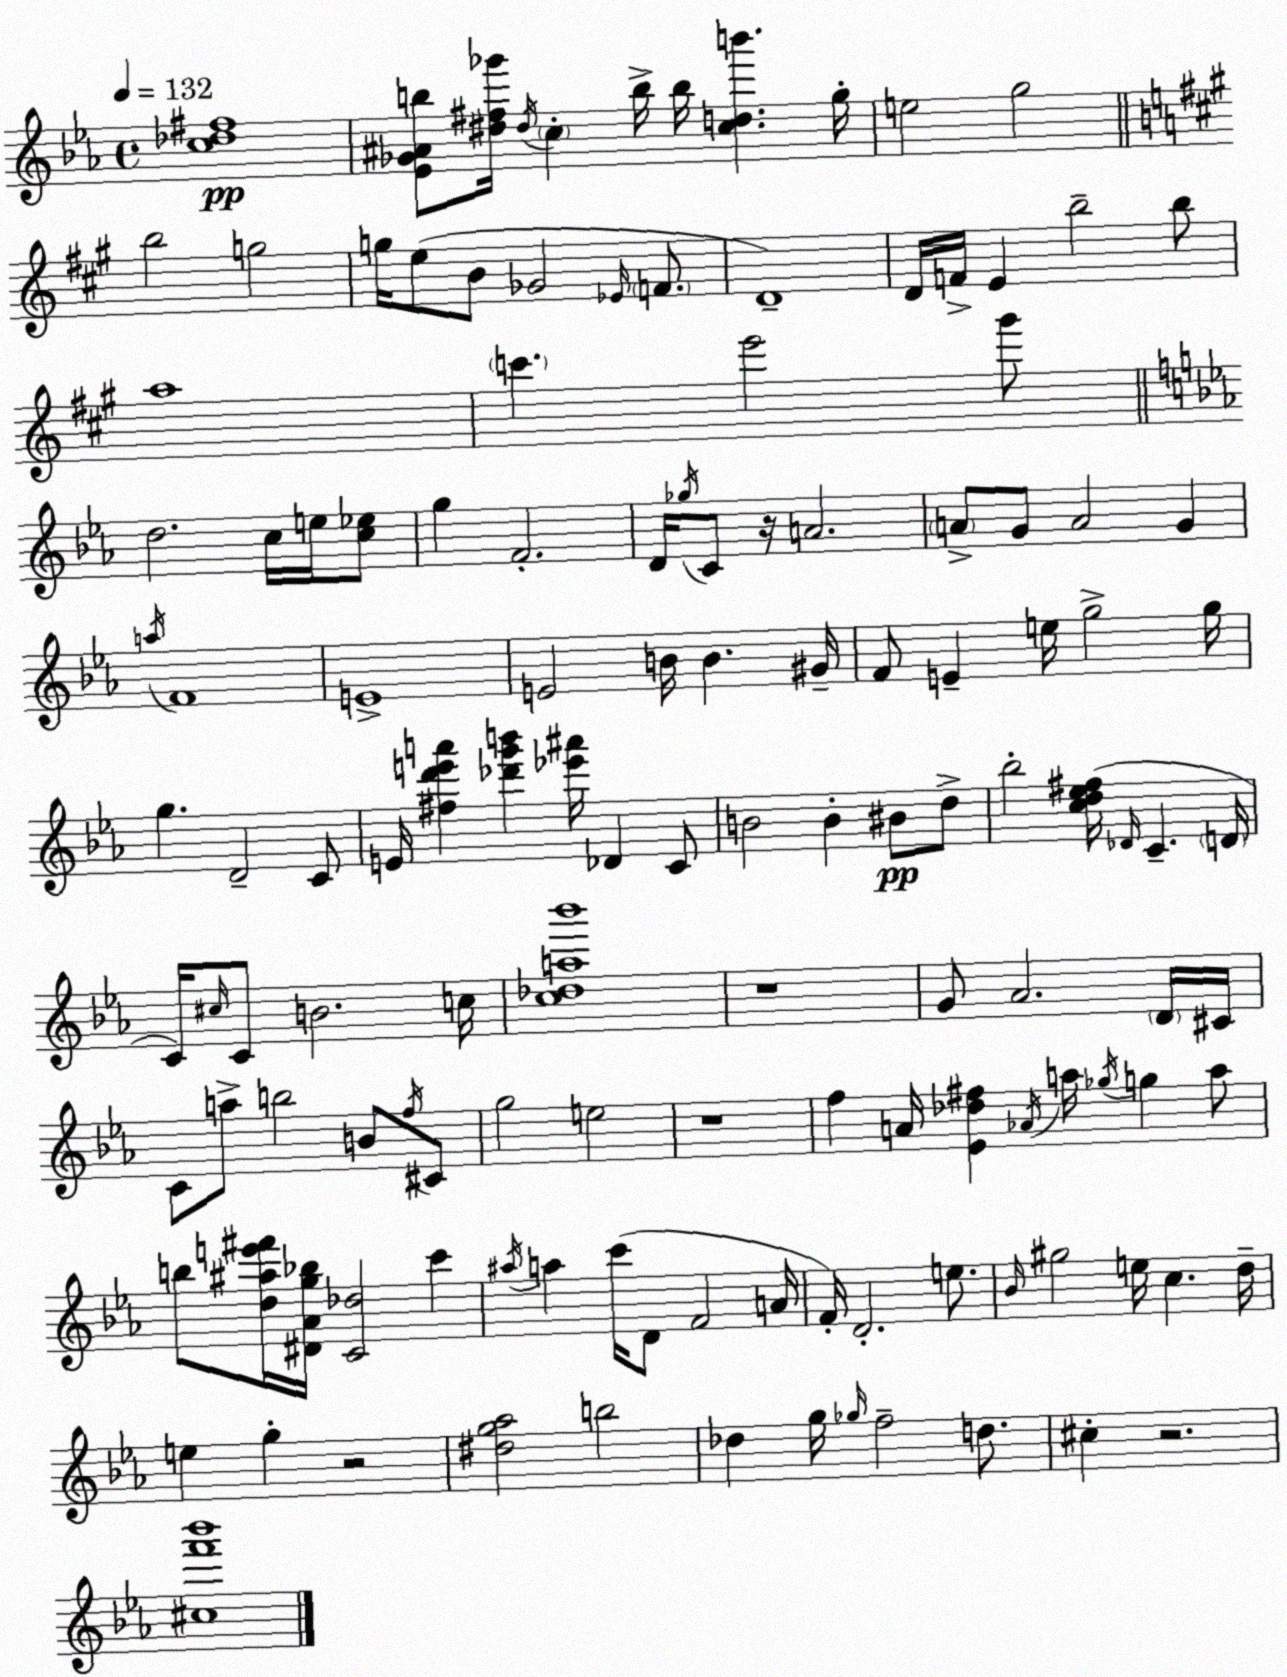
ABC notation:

X:1
T:
M:C
L:1/8
Q:1/4=132
K:Eb
!pp![c_d^f]8 | [E_G^A=b] [^d^f_g']/2 {/^d/2} .c2 !accent!=b/2 =b/2 [c=d=b']3 .=g/2 | =e4 g4 ||
K:A
b4 =g4 | =g/2 (e B _G4 {_E/2} =F3/2 | !tenuto!D8) | D/2 !accent!=F/2 E2 !tenuto!b4 b |
a8 | =c'3 e'4 g' ||
K:Eb
d6 c/2 =e/2 [c_e] | g2 .F6 | D/2 {/_g/2} C z/2 =A6 | !accent!=A G =A4 G2 |
{/=a/2} F8 | !accent!=E8 | =E4 =B/2 =B3 !tenuto!^G/2 | F !tenuto!=E2 =e/2 !accent!g4 g/2 |
g3 !tenuto!D4 C | =E/2 [^fd'=e'=a']2 [_d'g'=b']2 [_e'^a']/2 _D2 C | =B4 .=B2 !pp!^B !accent!d | .b4 ([cde^f]/2 {_D/2} !tenuto!C3 =D/2 |
C/2) {^c/2} =C =B6 =c/2 | [c_d=ab']8 | z8 | G A6 D/2 ^C/2 |
C !accent!=a =b4 =B {/f/2} ^C | g4 =e4 | z8 | f2 =A/2 [E_d^f]2 {/_A/2} =a/2 {/_g/2} =g2 =a |
=b [d^a=e'^f']/2 [^D_Ag_b]/2 [C_d]4 c'2 | {/^a/2} =a2 (c'/2 D F4 =A/2 | .F/2) .D6 =e3/2 | {B/2} ^g4 =e/2 c3 !tenuto!d/2 |
=e2 .g2 z4 | [^dga]4 =b4 | _d2 g/2 {_g/2} !tenuto!f4 =d3/2 | .^c2 z6 |
[^cf'b']8 |]